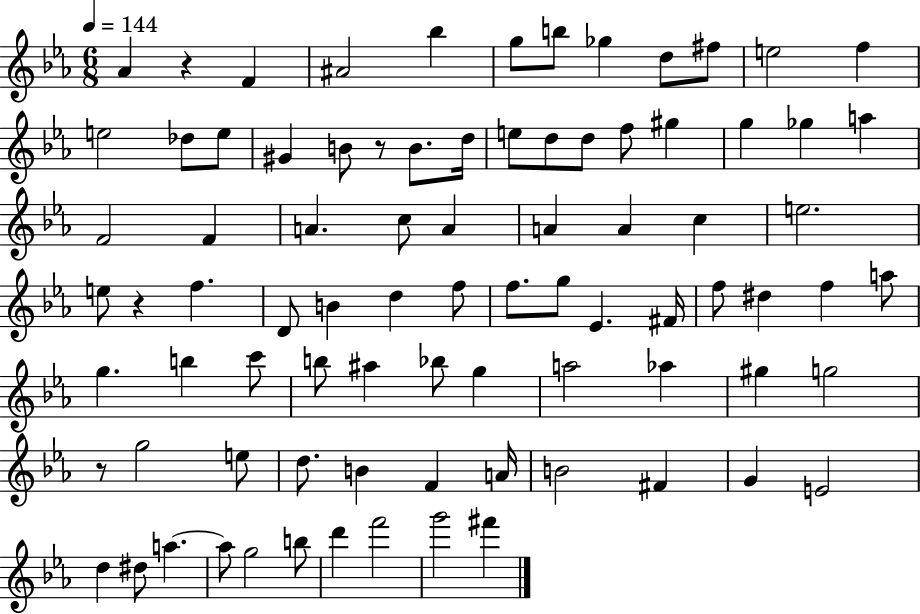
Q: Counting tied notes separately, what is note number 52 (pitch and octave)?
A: C6